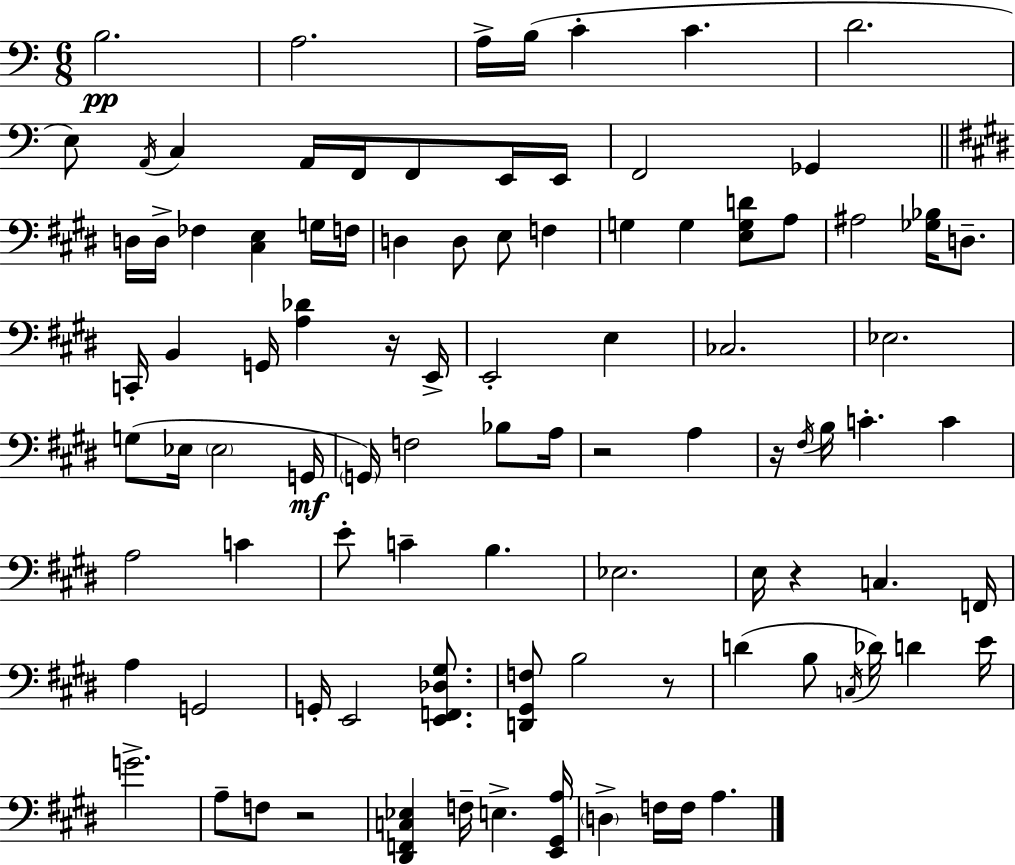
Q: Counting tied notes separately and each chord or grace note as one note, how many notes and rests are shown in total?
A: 95